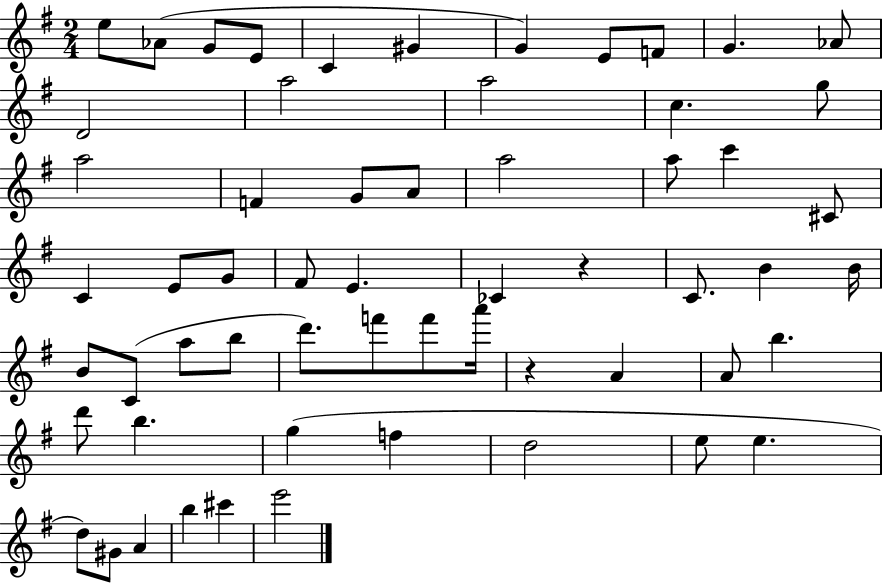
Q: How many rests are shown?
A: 2